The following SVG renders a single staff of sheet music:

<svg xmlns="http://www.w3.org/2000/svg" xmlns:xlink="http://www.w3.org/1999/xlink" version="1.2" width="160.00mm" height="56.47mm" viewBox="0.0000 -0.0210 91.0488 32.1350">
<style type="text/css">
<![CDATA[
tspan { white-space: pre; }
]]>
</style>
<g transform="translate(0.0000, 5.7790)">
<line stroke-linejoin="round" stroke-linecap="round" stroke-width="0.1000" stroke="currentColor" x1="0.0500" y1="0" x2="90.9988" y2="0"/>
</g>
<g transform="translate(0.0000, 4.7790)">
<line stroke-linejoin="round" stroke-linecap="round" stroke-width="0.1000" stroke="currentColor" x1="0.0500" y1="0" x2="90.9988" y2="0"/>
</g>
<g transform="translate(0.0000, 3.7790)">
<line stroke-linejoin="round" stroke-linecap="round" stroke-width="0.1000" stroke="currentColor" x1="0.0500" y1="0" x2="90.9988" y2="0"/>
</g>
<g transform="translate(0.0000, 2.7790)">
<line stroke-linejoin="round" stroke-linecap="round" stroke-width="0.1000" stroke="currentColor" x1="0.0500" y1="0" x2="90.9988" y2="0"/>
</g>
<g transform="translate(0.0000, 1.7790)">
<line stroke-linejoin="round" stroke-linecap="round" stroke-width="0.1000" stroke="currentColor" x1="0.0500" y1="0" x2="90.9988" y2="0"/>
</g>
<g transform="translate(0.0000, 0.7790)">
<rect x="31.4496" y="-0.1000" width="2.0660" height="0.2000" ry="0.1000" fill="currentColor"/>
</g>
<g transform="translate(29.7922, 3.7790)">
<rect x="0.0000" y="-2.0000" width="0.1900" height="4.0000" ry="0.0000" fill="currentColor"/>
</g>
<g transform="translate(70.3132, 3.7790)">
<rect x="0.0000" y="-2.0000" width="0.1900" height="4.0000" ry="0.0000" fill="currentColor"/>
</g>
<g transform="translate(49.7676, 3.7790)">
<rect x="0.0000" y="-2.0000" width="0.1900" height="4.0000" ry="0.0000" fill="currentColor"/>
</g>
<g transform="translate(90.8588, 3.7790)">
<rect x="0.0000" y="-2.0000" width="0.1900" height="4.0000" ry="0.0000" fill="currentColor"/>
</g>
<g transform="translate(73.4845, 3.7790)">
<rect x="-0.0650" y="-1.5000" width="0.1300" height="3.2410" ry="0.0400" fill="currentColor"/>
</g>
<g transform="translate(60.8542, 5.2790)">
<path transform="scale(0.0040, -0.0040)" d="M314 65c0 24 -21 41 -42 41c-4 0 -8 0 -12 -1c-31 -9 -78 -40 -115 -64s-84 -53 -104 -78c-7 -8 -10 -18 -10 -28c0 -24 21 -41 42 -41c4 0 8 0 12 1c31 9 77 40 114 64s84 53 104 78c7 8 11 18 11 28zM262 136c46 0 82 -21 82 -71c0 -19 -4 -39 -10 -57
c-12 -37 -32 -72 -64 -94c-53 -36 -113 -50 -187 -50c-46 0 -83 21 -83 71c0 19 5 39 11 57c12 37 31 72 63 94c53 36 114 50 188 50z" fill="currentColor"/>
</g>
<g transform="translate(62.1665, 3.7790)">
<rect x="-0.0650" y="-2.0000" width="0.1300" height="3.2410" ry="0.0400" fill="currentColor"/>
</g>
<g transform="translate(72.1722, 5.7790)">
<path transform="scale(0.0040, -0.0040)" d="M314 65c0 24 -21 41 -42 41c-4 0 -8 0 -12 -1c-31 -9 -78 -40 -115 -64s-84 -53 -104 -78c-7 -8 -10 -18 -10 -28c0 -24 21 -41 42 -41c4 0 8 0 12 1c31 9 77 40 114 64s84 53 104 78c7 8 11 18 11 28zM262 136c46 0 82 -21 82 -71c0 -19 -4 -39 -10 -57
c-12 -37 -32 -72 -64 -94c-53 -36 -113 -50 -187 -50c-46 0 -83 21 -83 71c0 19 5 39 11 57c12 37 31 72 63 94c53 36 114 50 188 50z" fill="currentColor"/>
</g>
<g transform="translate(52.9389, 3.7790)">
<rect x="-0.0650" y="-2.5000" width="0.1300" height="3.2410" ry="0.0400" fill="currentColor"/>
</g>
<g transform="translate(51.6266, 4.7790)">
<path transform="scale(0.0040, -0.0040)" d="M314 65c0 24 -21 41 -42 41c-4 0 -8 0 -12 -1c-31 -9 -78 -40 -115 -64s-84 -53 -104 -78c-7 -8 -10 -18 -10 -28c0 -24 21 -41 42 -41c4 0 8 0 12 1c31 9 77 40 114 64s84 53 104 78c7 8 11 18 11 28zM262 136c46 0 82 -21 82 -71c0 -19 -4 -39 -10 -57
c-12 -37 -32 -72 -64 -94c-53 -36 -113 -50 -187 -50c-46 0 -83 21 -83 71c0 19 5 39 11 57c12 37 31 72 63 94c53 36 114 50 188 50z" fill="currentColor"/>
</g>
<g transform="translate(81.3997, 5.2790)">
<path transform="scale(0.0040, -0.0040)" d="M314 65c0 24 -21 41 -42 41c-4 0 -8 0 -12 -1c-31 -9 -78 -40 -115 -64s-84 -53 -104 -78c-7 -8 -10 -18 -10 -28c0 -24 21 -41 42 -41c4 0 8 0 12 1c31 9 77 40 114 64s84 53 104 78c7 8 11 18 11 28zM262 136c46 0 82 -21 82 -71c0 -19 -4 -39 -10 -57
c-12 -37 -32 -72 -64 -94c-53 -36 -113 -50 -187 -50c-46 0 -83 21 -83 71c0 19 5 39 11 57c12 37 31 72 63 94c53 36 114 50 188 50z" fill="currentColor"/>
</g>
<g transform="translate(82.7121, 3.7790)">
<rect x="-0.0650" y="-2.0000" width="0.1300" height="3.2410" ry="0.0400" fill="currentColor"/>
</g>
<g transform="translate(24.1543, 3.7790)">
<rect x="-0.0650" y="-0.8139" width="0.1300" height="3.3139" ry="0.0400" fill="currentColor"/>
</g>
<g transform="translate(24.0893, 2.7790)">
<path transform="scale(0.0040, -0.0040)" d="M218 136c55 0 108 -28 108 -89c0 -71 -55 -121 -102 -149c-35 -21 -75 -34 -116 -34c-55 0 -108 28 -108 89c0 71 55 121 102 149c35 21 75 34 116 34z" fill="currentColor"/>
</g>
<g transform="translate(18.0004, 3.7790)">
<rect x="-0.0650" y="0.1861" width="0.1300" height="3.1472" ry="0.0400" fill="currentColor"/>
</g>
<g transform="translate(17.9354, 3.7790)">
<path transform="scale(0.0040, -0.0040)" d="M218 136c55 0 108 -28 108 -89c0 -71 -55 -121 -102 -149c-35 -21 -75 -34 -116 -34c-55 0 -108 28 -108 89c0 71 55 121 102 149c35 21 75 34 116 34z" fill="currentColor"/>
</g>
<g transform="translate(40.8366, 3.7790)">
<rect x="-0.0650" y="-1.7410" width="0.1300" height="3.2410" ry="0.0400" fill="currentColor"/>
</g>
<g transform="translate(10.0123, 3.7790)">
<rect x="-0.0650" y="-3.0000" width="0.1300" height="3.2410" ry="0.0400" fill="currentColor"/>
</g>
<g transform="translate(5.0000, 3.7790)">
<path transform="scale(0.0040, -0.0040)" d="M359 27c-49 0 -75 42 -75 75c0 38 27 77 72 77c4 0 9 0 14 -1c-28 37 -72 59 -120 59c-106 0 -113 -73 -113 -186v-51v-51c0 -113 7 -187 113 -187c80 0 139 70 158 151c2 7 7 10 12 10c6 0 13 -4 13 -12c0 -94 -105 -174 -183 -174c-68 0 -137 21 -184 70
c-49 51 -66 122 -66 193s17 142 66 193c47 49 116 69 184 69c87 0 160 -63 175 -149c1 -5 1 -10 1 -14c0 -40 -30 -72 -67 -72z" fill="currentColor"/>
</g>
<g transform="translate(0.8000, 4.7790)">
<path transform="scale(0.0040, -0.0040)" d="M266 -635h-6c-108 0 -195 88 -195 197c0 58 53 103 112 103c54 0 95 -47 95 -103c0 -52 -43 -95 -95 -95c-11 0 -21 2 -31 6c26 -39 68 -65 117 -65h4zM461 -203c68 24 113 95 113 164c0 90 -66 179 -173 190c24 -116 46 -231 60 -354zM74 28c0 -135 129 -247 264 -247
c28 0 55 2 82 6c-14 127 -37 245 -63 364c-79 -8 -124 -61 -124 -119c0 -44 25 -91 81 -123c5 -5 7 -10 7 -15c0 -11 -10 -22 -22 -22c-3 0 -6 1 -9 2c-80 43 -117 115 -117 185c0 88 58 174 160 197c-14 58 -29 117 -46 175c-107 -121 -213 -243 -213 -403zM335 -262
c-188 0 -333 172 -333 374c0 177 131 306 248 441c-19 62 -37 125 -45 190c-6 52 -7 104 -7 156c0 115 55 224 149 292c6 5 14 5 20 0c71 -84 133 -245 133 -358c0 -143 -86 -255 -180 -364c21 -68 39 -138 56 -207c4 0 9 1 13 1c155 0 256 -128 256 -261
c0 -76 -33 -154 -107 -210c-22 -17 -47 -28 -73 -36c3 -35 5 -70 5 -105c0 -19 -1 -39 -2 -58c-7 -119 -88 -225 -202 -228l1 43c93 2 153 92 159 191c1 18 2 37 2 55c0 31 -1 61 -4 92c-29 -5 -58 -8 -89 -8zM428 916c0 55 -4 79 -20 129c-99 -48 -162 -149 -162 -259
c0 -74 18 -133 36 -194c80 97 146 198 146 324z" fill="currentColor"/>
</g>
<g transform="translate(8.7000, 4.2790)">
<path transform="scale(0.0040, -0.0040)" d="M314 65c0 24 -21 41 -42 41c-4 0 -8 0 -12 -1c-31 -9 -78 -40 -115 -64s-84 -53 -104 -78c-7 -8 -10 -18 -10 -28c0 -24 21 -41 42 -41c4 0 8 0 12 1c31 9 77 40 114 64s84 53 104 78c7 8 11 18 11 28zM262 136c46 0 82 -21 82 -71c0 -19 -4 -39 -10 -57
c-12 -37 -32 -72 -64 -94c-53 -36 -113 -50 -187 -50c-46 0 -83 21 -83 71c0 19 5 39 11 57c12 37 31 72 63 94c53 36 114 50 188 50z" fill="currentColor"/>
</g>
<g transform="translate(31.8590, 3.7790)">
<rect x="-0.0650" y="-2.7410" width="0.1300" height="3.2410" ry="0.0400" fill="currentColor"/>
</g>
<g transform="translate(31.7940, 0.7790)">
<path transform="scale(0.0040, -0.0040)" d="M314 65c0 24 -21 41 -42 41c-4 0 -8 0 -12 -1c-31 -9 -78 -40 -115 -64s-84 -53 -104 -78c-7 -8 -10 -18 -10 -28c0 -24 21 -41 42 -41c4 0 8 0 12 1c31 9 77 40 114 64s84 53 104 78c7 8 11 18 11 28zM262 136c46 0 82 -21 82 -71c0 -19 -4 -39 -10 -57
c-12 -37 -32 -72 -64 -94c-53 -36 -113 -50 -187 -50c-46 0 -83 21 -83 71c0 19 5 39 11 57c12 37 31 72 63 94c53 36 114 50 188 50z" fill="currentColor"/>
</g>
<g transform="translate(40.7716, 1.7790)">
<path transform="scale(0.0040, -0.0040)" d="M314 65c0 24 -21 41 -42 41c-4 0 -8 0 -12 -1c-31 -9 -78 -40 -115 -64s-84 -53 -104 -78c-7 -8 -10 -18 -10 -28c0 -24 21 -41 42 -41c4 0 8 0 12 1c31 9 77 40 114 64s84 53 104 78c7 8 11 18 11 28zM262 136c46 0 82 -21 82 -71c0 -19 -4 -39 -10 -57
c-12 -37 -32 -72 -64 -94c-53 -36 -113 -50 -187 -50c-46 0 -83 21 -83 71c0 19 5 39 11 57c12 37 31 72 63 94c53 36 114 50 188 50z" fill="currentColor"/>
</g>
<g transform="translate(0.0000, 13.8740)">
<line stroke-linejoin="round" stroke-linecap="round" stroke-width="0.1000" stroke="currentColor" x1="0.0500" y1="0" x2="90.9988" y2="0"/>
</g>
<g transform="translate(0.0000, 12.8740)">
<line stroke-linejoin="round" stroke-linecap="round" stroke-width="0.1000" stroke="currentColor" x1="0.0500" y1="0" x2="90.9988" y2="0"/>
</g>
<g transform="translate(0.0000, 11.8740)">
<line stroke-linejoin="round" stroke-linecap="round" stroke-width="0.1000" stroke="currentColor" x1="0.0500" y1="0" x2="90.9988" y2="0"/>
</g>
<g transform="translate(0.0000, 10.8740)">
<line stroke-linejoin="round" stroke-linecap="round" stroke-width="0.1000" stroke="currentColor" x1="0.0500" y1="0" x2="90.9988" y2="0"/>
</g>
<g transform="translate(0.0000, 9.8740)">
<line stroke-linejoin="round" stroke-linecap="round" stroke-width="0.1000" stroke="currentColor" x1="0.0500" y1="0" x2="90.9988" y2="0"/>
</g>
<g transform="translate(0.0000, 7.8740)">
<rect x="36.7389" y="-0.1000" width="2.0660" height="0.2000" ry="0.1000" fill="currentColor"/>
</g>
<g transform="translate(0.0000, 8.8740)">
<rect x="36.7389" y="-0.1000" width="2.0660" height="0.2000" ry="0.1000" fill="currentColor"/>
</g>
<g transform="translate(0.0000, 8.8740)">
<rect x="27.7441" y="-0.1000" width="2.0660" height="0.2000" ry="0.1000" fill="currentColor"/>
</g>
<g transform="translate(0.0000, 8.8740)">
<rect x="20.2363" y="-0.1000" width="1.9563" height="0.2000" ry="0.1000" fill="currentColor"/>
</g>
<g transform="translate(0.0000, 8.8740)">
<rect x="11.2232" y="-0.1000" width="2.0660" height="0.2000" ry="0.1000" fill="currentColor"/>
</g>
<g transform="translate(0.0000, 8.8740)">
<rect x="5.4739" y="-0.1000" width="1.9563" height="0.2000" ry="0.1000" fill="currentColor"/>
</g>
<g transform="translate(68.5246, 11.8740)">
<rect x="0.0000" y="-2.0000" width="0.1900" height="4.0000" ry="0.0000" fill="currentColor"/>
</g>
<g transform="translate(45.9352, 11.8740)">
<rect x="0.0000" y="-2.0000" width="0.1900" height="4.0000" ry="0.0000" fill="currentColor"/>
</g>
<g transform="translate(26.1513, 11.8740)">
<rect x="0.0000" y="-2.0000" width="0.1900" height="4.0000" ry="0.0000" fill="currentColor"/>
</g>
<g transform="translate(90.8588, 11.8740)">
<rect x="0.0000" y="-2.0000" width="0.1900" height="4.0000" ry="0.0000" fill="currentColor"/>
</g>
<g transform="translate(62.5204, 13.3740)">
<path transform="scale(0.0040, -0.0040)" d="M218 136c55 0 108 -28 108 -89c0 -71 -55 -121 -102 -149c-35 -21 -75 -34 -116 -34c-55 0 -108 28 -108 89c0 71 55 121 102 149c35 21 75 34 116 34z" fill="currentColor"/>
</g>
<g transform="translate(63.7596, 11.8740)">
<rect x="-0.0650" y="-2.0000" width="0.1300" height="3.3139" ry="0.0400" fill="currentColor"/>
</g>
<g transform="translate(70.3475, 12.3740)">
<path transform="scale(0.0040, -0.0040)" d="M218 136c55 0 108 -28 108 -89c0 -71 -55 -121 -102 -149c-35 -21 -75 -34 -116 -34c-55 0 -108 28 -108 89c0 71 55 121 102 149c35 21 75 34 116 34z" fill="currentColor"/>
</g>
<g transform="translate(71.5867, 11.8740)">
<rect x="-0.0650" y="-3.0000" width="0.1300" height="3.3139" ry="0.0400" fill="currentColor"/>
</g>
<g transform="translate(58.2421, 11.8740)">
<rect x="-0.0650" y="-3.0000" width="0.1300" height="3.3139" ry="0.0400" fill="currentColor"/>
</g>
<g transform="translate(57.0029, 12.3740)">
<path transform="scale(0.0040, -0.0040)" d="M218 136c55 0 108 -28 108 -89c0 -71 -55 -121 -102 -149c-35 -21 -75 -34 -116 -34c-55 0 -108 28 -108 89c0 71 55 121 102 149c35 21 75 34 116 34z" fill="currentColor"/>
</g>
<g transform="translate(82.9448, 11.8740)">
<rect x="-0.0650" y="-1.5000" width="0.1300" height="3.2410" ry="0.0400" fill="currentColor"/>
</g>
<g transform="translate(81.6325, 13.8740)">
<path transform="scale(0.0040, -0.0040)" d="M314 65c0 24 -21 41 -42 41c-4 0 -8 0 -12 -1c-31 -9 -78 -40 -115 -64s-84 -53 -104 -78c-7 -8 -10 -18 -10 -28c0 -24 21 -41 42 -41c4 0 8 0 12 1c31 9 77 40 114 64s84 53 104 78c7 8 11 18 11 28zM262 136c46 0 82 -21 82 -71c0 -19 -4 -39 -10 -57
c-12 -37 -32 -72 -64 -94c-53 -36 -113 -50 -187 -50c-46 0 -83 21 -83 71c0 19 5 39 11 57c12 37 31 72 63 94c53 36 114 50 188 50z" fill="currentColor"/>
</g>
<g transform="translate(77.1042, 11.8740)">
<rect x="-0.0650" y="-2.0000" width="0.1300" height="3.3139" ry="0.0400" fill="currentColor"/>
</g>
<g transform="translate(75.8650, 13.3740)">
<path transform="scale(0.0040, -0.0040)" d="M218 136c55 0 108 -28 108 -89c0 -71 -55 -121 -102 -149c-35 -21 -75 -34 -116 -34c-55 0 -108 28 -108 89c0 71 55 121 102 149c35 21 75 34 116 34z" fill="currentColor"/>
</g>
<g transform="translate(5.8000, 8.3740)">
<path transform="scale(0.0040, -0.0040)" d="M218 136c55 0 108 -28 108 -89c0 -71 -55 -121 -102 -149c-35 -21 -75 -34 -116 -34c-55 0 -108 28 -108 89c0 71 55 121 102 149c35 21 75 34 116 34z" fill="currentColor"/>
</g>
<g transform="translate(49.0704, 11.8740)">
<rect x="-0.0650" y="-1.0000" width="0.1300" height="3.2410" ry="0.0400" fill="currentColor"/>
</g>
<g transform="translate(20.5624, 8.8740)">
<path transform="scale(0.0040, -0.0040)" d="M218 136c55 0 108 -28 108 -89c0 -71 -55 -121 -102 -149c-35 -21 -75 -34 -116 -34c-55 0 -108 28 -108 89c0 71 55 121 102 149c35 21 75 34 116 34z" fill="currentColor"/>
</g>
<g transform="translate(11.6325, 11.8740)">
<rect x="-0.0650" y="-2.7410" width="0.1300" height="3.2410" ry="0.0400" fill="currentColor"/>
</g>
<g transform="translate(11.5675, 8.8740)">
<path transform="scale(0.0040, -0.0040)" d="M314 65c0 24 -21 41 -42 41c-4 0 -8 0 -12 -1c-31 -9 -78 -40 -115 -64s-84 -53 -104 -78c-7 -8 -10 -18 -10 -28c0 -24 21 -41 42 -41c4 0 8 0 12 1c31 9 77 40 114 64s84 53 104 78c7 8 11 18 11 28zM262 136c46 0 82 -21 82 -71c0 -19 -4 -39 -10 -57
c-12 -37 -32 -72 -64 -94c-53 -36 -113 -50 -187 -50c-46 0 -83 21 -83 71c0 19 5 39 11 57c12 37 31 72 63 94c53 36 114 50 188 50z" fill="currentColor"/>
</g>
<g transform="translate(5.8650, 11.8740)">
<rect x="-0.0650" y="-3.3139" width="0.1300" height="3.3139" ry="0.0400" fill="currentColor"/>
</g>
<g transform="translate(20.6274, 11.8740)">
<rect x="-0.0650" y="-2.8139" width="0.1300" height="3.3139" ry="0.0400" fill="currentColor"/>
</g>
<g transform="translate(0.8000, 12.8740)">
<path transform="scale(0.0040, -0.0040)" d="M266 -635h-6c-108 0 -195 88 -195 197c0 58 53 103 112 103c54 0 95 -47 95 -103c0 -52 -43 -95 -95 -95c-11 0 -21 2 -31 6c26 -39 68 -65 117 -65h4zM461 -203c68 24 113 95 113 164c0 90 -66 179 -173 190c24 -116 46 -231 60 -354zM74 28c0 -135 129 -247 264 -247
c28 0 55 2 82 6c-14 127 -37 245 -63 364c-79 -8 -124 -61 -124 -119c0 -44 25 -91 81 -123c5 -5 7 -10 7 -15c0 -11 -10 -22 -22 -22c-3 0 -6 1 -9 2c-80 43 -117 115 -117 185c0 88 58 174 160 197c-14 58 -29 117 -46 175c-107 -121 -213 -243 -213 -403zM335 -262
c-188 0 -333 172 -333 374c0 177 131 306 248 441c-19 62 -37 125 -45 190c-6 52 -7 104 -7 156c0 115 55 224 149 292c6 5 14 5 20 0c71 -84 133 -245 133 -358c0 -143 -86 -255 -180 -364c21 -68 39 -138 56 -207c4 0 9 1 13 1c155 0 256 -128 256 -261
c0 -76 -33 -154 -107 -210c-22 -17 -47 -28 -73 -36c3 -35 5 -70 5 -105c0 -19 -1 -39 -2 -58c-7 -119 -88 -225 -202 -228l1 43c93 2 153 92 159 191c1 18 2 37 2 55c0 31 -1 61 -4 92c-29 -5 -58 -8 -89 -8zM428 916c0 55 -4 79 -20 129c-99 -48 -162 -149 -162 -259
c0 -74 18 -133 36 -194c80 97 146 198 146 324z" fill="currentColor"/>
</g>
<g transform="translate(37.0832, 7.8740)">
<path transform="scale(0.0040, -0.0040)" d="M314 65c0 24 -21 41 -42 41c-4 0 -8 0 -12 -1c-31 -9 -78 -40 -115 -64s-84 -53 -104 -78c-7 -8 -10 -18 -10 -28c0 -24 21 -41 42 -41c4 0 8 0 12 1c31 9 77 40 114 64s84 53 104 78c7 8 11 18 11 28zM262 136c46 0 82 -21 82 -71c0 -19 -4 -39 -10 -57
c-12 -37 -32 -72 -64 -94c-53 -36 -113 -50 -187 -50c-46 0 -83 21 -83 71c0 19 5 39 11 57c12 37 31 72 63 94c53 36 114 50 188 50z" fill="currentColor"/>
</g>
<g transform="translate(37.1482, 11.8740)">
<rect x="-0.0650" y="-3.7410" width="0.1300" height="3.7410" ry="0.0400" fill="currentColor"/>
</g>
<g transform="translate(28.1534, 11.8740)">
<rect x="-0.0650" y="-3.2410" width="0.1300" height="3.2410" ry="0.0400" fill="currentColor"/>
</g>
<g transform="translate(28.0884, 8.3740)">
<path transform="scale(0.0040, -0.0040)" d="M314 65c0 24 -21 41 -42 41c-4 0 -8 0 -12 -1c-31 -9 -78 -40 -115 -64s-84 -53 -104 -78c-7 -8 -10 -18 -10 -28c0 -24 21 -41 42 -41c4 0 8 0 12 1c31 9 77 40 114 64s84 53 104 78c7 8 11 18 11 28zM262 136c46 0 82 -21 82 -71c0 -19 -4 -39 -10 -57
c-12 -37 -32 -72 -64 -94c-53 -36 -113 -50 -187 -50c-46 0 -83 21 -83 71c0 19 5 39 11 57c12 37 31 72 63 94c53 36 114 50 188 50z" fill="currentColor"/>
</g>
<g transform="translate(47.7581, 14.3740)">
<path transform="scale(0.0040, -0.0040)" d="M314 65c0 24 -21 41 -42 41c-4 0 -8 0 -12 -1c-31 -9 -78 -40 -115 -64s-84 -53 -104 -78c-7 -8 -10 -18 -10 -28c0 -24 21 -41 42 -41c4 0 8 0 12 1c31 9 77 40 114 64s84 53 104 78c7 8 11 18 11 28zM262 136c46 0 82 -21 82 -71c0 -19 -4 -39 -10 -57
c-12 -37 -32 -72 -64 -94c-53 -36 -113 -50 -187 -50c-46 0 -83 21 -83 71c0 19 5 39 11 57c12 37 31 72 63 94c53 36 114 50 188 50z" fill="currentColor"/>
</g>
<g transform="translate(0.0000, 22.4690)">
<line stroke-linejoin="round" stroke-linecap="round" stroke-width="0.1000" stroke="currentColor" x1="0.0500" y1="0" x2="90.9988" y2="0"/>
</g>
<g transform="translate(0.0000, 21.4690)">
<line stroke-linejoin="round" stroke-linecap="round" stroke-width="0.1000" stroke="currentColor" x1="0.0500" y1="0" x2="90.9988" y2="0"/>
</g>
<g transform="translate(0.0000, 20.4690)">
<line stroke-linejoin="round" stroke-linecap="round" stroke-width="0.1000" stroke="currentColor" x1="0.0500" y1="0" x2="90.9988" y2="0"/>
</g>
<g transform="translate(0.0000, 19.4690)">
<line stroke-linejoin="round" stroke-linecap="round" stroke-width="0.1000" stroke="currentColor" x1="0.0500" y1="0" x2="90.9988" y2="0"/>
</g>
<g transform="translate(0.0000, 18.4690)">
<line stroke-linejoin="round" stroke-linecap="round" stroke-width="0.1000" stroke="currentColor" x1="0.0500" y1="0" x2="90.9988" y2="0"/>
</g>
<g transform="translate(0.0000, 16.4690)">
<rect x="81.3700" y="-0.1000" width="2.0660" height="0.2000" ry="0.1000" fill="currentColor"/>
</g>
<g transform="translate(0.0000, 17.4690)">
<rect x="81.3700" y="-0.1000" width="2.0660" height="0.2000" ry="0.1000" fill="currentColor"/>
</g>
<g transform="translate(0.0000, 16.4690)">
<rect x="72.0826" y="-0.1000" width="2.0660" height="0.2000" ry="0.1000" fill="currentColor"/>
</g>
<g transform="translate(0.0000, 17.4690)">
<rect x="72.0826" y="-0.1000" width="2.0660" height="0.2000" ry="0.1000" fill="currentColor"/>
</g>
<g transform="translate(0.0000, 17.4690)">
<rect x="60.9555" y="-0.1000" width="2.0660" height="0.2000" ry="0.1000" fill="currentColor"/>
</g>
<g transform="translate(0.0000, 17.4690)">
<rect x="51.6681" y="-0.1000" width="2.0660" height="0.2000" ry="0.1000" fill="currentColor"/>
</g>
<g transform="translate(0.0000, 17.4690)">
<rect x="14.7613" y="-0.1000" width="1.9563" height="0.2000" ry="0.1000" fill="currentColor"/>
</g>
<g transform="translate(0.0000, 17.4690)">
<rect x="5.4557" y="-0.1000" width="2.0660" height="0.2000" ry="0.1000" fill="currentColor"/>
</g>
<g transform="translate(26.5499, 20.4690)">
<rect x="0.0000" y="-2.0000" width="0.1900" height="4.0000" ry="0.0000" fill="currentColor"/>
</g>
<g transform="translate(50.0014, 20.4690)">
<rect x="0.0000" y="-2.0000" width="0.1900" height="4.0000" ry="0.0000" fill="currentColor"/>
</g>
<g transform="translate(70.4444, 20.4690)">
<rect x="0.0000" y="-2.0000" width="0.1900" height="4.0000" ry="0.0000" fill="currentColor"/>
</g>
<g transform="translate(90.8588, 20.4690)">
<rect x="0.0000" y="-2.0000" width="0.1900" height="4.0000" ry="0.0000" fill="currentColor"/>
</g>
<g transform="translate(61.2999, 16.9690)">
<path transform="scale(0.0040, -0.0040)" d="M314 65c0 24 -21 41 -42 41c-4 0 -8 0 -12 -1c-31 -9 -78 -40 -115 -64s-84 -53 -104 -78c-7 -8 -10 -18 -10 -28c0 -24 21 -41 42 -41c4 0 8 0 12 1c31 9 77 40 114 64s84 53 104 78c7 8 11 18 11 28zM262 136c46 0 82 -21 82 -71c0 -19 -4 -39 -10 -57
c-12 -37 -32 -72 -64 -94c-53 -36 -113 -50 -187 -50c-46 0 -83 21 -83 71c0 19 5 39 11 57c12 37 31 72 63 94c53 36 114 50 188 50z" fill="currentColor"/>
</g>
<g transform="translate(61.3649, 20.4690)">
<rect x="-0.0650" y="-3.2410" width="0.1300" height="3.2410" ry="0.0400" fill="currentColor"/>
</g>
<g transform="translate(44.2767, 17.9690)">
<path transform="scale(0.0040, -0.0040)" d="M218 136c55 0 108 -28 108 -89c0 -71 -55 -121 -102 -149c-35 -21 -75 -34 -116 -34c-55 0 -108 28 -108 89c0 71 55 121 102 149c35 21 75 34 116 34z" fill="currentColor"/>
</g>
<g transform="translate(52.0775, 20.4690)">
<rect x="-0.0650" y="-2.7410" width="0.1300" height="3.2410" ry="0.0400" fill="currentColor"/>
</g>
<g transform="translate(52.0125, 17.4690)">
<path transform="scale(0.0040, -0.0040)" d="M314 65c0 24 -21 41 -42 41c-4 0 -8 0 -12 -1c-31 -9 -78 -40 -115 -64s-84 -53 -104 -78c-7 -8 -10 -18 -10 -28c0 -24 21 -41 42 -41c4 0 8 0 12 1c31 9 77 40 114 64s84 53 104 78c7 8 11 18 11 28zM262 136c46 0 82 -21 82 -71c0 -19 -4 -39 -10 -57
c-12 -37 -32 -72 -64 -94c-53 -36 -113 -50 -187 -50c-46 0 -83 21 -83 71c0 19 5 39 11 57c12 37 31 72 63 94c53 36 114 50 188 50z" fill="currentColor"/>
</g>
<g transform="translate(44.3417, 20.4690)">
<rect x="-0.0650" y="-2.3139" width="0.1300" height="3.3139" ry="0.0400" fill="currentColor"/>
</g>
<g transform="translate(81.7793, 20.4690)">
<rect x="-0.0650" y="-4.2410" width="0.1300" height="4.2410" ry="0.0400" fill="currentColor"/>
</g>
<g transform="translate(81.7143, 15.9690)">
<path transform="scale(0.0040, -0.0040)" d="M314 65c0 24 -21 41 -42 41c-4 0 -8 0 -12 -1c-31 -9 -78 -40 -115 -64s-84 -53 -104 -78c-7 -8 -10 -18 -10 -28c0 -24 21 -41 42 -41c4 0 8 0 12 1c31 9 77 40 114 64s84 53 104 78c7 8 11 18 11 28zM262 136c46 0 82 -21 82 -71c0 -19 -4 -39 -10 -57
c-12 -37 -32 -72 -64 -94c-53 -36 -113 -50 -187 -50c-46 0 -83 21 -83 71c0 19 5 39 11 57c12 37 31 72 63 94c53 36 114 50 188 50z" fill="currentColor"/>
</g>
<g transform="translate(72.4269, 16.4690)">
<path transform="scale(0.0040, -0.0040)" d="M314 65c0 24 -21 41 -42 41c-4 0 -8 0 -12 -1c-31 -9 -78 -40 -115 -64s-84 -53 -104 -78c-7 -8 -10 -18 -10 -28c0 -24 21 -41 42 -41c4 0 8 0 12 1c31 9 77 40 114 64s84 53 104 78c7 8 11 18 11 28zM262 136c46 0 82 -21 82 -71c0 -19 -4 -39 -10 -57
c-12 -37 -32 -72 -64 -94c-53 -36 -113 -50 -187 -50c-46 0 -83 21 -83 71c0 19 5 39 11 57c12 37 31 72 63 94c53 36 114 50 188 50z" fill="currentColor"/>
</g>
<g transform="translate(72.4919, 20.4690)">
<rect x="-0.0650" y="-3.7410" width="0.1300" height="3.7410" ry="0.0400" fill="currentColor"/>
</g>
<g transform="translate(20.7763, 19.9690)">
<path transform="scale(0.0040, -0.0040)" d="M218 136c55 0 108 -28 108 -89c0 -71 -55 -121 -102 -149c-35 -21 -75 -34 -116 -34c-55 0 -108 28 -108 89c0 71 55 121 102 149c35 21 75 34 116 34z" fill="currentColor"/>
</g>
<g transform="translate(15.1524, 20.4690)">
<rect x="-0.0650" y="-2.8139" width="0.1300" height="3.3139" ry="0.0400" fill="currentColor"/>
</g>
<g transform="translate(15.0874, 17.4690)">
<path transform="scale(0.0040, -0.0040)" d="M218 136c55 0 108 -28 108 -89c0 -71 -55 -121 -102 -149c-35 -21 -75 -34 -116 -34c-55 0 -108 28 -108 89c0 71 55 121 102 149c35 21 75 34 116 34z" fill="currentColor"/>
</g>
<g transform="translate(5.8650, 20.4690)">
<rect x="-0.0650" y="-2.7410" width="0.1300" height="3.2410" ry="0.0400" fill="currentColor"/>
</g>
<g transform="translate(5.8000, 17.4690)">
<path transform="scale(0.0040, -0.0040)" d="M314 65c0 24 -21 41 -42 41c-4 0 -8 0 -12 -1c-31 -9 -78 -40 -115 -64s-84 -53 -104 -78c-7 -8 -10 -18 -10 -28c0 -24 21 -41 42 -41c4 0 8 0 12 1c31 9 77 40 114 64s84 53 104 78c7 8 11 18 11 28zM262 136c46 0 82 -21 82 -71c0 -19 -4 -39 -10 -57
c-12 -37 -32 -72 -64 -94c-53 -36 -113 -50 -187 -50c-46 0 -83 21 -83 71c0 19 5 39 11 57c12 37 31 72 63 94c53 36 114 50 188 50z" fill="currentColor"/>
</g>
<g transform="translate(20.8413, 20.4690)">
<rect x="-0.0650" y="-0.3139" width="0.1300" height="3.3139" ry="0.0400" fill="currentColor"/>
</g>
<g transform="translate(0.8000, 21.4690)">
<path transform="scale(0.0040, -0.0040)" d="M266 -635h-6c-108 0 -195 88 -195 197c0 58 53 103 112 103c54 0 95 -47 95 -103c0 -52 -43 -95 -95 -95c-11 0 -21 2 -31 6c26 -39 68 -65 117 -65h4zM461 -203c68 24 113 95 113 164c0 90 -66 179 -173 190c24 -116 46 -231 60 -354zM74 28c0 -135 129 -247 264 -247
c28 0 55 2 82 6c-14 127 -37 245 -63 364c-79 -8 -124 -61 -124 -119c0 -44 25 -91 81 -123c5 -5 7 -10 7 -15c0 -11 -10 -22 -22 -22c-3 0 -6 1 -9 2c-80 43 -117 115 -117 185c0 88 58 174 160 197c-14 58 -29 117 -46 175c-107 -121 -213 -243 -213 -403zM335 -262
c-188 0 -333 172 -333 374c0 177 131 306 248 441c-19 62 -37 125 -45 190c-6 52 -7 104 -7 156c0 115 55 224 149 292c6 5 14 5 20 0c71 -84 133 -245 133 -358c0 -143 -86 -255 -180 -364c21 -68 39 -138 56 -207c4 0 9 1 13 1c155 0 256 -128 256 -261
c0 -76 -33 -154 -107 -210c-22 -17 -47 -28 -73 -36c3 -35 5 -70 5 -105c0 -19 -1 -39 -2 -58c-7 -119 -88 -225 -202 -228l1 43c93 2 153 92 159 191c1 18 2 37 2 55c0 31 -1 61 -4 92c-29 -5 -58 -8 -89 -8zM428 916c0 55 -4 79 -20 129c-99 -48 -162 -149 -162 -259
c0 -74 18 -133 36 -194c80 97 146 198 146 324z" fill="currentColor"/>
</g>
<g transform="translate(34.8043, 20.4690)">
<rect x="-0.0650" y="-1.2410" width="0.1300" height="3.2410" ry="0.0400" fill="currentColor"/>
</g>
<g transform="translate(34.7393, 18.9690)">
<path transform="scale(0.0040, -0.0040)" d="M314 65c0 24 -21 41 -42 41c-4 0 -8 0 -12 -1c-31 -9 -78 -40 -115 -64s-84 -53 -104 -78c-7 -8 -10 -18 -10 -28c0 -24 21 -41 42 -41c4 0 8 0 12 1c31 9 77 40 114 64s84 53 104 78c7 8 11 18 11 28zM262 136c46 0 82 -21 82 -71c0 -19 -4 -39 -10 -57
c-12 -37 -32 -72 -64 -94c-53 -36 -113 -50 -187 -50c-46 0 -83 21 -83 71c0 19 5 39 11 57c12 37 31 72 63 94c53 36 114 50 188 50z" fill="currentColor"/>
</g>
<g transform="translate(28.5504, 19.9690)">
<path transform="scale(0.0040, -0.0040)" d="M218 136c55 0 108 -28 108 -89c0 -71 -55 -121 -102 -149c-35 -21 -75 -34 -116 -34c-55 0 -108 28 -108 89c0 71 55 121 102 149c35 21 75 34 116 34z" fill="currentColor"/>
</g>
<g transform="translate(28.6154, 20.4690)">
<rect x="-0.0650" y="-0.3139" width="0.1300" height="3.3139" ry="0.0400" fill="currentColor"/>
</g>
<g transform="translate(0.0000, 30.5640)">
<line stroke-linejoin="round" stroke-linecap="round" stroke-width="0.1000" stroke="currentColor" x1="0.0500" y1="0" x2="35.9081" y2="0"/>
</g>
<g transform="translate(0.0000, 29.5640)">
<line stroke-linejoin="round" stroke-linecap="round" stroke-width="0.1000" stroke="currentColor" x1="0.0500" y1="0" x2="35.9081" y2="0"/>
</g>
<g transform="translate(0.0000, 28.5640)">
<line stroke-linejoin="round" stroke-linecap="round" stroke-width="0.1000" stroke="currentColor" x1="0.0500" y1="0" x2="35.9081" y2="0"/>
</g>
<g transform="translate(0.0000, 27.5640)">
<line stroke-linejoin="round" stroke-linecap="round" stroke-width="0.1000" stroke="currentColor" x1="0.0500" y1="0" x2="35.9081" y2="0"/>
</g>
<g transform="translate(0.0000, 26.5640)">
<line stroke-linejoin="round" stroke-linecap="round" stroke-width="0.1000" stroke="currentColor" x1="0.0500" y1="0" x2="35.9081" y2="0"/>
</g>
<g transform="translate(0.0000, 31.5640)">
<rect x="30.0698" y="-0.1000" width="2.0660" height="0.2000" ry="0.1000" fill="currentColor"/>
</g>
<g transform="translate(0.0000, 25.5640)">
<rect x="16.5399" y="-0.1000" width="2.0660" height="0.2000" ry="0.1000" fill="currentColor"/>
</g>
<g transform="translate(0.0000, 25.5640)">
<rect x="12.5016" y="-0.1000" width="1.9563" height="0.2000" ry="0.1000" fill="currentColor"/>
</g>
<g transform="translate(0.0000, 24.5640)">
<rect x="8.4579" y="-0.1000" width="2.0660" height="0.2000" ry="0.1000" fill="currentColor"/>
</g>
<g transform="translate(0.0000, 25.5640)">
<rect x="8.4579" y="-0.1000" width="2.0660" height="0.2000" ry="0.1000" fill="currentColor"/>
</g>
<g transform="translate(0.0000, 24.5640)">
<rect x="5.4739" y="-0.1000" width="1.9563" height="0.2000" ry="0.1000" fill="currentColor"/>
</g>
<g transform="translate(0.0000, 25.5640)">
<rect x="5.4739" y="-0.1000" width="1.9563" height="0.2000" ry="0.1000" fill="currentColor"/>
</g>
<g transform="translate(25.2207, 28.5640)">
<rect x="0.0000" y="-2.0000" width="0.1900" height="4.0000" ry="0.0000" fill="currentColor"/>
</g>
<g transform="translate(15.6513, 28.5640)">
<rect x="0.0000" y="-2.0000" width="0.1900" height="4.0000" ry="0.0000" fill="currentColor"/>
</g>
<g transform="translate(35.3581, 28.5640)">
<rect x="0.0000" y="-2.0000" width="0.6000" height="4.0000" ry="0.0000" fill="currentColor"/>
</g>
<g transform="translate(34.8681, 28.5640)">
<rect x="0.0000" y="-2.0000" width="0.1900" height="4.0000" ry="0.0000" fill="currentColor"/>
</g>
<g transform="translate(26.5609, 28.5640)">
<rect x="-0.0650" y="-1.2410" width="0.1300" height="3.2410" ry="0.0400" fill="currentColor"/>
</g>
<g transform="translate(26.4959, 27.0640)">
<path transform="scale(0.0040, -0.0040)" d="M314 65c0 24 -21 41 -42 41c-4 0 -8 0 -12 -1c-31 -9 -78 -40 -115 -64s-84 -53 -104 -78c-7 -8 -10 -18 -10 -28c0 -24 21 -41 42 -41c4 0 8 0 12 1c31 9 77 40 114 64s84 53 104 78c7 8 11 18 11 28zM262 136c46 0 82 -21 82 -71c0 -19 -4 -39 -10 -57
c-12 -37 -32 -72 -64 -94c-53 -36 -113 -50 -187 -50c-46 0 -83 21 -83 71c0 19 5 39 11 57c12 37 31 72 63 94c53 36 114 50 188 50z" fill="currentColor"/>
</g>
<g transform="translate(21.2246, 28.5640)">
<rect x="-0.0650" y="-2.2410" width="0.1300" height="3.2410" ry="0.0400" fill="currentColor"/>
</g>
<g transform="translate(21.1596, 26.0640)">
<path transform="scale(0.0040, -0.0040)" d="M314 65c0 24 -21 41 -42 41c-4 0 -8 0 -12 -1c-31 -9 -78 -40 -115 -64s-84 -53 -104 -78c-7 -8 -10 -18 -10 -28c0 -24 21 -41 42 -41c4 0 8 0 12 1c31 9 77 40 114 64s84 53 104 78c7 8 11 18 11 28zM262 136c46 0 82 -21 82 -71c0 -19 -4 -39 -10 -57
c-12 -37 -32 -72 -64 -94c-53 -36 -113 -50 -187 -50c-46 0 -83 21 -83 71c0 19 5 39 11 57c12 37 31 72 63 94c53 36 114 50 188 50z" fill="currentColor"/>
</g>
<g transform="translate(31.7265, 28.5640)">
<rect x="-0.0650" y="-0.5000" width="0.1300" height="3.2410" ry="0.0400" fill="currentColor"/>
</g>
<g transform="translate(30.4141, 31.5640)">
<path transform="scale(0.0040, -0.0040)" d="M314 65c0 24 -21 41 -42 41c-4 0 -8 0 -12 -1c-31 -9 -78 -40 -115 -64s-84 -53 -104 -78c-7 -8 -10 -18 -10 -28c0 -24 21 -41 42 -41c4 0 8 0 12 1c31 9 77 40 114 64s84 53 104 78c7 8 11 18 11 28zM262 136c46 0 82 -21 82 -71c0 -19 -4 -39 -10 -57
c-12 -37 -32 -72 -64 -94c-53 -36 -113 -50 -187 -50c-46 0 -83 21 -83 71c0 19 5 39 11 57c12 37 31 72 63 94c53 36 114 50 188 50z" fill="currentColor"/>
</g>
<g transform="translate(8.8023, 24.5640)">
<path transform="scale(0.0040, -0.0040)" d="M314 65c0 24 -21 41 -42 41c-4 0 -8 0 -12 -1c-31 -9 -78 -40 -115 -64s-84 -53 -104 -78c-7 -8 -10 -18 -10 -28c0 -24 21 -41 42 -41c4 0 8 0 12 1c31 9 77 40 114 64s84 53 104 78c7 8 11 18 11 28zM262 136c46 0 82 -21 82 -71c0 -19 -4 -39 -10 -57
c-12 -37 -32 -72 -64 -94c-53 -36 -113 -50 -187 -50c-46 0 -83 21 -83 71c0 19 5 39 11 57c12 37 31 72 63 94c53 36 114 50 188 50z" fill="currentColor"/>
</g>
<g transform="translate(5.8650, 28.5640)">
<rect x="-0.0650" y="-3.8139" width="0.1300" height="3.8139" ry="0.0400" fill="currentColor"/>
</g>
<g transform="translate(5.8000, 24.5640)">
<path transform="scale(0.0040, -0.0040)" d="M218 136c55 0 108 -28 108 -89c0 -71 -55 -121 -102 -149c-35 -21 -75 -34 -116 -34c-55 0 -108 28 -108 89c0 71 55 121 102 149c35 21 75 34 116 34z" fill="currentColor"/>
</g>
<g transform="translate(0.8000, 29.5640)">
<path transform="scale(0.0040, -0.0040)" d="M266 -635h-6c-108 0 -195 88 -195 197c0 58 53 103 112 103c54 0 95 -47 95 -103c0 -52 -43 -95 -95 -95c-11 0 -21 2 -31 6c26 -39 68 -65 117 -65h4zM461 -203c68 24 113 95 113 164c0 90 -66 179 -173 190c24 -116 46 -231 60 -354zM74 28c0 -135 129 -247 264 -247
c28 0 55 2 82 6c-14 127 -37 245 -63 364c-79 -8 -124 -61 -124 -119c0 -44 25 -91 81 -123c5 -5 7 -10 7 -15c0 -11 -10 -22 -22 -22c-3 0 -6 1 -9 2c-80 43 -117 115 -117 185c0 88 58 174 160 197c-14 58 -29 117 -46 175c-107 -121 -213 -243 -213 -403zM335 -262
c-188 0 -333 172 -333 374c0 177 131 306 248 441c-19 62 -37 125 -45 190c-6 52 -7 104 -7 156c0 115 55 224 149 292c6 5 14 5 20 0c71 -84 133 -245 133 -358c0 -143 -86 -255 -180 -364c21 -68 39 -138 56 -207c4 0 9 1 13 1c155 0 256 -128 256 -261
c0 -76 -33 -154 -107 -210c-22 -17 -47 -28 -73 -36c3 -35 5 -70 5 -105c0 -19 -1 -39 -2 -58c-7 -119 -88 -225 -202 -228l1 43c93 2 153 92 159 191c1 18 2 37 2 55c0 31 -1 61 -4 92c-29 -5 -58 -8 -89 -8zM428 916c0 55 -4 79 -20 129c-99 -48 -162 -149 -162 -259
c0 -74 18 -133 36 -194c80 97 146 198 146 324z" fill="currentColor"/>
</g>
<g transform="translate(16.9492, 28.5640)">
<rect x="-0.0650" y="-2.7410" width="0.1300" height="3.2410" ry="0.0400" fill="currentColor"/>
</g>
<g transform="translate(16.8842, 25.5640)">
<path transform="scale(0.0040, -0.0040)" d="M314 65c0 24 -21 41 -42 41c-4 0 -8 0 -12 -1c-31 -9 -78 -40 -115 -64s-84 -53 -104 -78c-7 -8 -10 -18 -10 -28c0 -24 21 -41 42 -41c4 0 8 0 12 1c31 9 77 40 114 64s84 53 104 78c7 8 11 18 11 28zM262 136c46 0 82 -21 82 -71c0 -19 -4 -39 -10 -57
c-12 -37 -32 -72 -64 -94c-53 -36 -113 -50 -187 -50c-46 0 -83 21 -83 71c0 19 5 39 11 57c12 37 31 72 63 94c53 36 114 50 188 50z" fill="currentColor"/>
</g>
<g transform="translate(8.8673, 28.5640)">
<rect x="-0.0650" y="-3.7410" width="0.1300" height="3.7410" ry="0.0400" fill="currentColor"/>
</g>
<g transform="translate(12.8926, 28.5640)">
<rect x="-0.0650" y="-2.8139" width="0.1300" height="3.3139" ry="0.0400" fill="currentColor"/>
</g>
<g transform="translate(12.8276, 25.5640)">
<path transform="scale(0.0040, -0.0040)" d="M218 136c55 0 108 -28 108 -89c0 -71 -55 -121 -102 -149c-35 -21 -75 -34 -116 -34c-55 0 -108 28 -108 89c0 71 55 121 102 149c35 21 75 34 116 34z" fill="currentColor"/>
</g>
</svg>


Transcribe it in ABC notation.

X:1
T:
M:C
L:1/8
K:C
A4 B2 d2 | a4 f4 | G4 F4 | E4 F4 |
b2 a4 a2 | b4 c'4 | D4 A2 F2 | A2 F2 E4 |
a4 a2 c2 | c2 e4 g2 | a4 b4 | c'4 d'4 |
c'2 c'4 a2 | a4 g4 | e4 C4 |]